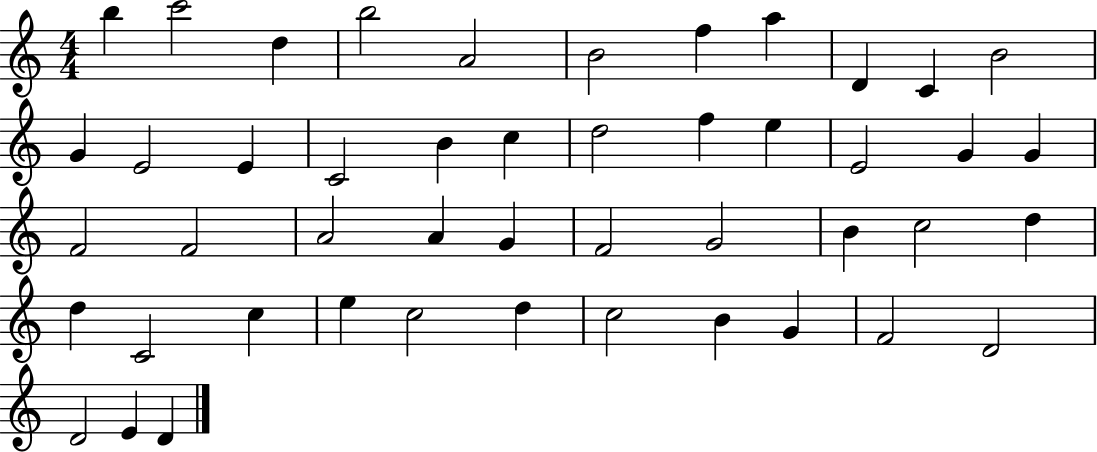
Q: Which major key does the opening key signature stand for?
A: C major